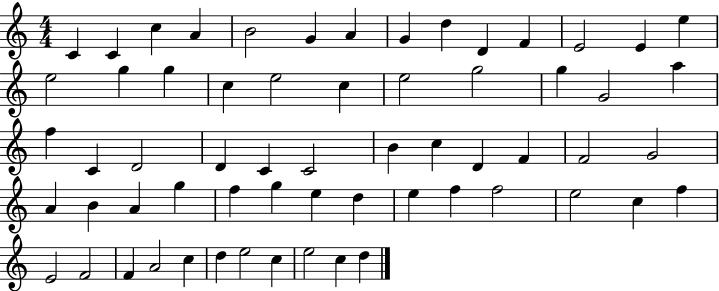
X:1
T:
M:4/4
L:1/8
K:C
C2 C2 c2 A2 | B4 G2 A2 | G2 d2 D2 F2 | E4 E2 e2 |
e4 g2 g2 | c2 e4 c2 | e4 g4 | g2 G4 a2 |
f2 C2 D4 | D2 C2 C4 | B2 c2 D2 F2 | F4 G4 |
A2 B2 A2 g2 | f2 g2 e2 d2 | e2 f2 f4 | e4 c2 f2 |
E4 F4 | F2 A4 c2 | d2 e4 c2 | e4 c2 d2 |]